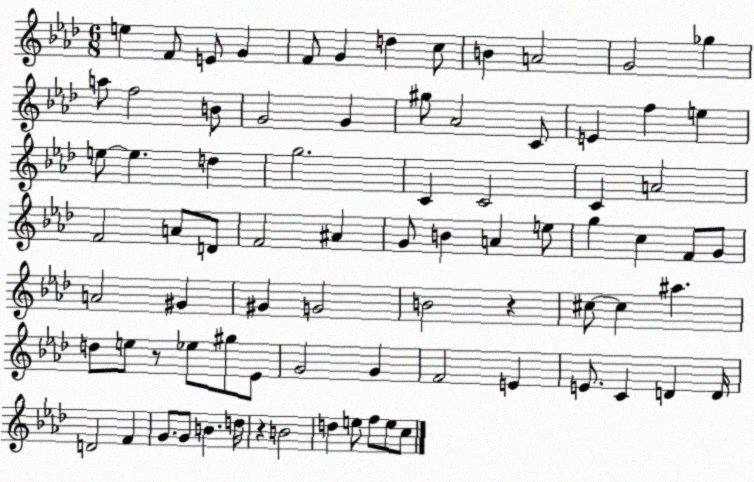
X:1
T:
M:6/8
L:1/8
K:Ab
=e2 F =E G2 | F G2 =d2 c | =B2 =A4 | G4 _g2 |
=a f4 =B | G4 G2 | ^g A4 C | =E2 f2 =e2 |
=e- =e3 =d2 | g6 | C2 C4 | C2 =A4 |
F4 =A =D | F4 ^A2 | G =B2 =A2 =e | g2 c2 F G |
=A4 ^G2 | ^G2 =G4 | =B4 z2 | ^c- ^c2 ^a3 |
=d =e z _e ^g _E | G4 G2 | F4 =E2 | =E3/2 C2 =D2 =D/2 |
=D4 F2 | G3/2 G =B3 =d/2 | z2 =B4 | =d2 =e f =e c |]